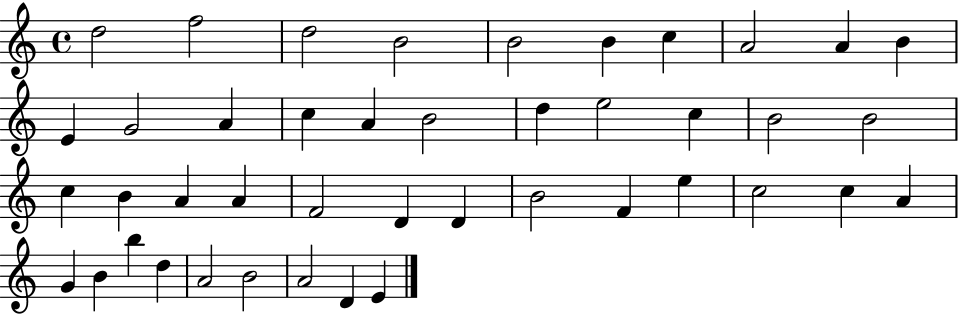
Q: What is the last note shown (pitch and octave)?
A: E4